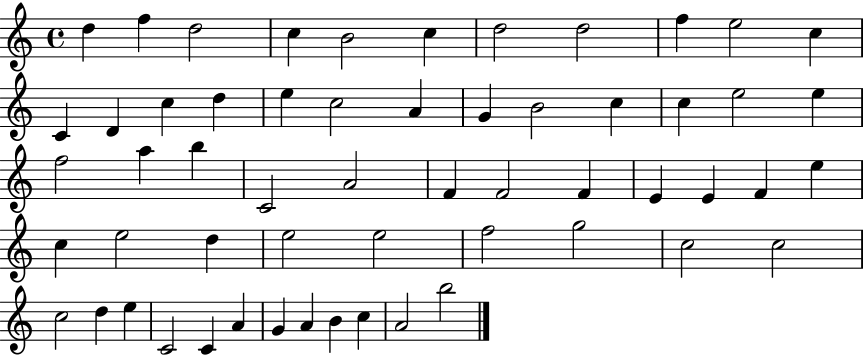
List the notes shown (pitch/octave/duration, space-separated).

D5/q F5/q D5/h C5/q B4/h C5/q D5/h D5/h F5/q E5/h C5/q C4/q D4/q C5/q D5/q E5/q C5/h A4/q G4/q B4/h C5/q C5/q E5/h E5/q F5/h A5/q B5/q C4/h A4/h F4/q F4/h F4/q E4/q E4/q F4/q E5/q C5/q E5/h D5/q E5/h E5/h F5/h G5/h C5/h C5/h C5/h D5/q E5/q C4/h C4/q A4/q G4/q A4/q B4/q C5/q A4/h B5/h